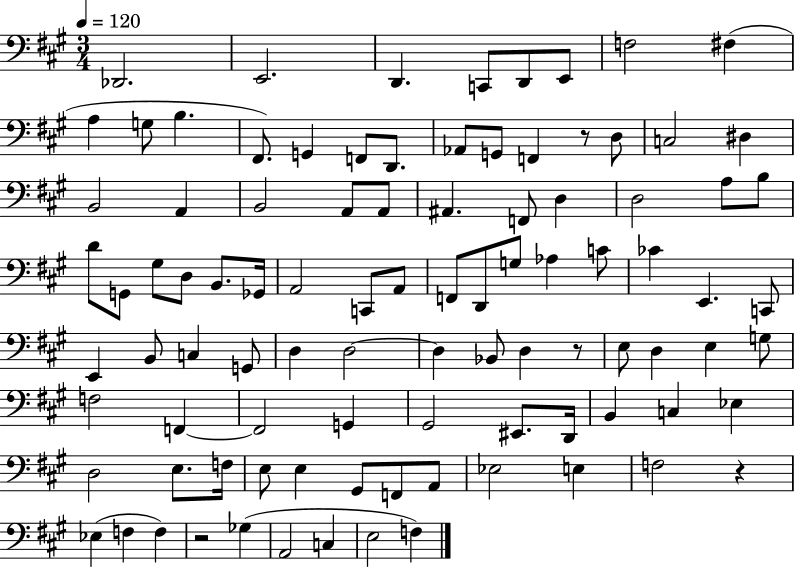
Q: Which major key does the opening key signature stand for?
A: A major